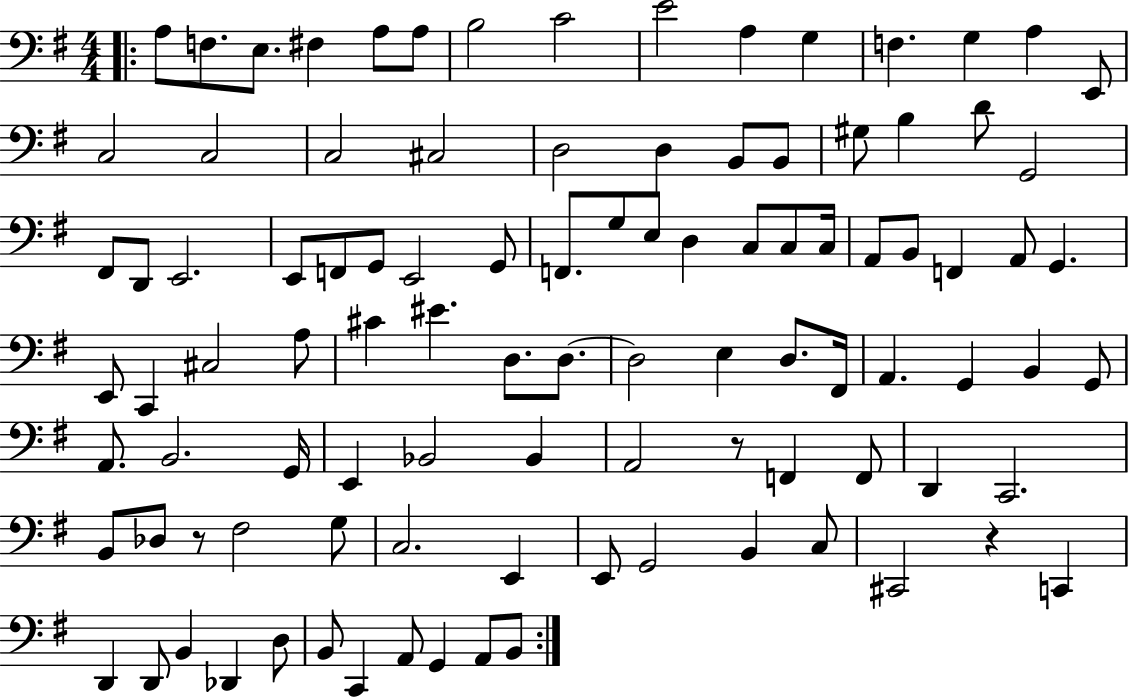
{
  \clef bass
  \numericTimeSignature
  \time 4/4
  \key g \major
  \repeat volta 2 { \bar ".|:" a8 f8. e8. fis4 a8 a8 | b2 c'2 | e'2 a4 g4 | f4. g4 a4 e,8 | \break c2 c2 | c2 cis2 | d2 d4 b,8 b,8 | gis8 b4 d'8 g,2 | \break fis,8 d,8 e,2. | e,8 f,8 g,8 e,2 g,8 | f,8. g8 e8 d4 c8 c8 c16 | a,8 b,8 f,4 a,8 g,4. | \break e,8 c,4 cis2 a8 | cis'4 eis'4. d8. d8.~ | d2 e4 d8. fis,16 | a,4. g,4 b,4 g,8 | \break a,8. b,2. g,16 | e,4 bes,2 bes,4 | a,2 r8 f,4 f,8 | d,4 c,2. | \break b,8 des8 r8 fis2 g8 | c2. e,4 | e,8 g,2 b,4 c8 | cis,2 r4 c,4 | \break d,4 d,8 b,4 des,4 d8 | b,8 c,4 a,8 g,4 a,8 b,8 | }
}